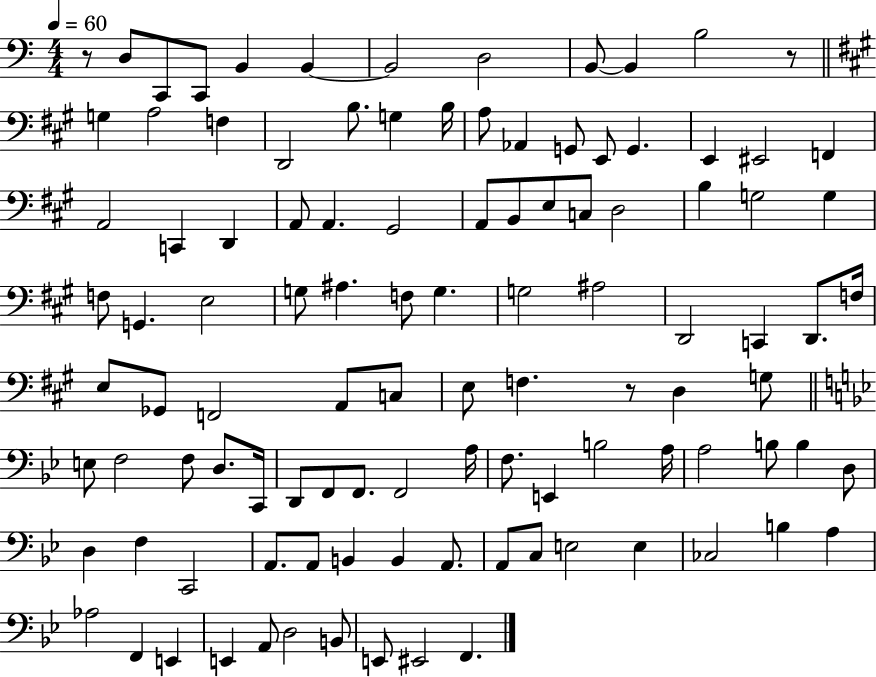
R/e D3/e C2/e C2/e B2/q B2/q B2/h D3/h B2/e B2/q B3/h R/e G3/q A3/h F3/q D2/h B3/e. G3/q B3/s A3/e Ab2/q G2/e E2/e G2/q. E2/q E#2/h F2/q A2/h C2/q D2/q A2/e A2/q. G#2/h A2/e B2/e E3/e C3/e D3/h B3/q G3/h G3/q F3/e G2/q. E3/h G3/e A#3/q. F3/e G3/q. G3/h A#3/h D2/h C2/q D2/e. F3/s E3/e Gb2/e F2/h A2/e C3/e E3/e F3/q. R/e D3/q G3/e E3/e F3/h F3/e D3/e. C2/s D2/e F2/e F2/e. F2/h A3/s F3/e. E2/q B3/h A3/s A3/h B3/e B3/q D3/e D3/q F3/q C2/h A2/e. A2/e B2/q B2/q A2/e. A2/e C3/e E3/h E3/q Cb3/h B3/q A3/q Ab3/h F2/q E2/q E2/q A2/e D3/h B2/e E2/e E#2/h F2/q.